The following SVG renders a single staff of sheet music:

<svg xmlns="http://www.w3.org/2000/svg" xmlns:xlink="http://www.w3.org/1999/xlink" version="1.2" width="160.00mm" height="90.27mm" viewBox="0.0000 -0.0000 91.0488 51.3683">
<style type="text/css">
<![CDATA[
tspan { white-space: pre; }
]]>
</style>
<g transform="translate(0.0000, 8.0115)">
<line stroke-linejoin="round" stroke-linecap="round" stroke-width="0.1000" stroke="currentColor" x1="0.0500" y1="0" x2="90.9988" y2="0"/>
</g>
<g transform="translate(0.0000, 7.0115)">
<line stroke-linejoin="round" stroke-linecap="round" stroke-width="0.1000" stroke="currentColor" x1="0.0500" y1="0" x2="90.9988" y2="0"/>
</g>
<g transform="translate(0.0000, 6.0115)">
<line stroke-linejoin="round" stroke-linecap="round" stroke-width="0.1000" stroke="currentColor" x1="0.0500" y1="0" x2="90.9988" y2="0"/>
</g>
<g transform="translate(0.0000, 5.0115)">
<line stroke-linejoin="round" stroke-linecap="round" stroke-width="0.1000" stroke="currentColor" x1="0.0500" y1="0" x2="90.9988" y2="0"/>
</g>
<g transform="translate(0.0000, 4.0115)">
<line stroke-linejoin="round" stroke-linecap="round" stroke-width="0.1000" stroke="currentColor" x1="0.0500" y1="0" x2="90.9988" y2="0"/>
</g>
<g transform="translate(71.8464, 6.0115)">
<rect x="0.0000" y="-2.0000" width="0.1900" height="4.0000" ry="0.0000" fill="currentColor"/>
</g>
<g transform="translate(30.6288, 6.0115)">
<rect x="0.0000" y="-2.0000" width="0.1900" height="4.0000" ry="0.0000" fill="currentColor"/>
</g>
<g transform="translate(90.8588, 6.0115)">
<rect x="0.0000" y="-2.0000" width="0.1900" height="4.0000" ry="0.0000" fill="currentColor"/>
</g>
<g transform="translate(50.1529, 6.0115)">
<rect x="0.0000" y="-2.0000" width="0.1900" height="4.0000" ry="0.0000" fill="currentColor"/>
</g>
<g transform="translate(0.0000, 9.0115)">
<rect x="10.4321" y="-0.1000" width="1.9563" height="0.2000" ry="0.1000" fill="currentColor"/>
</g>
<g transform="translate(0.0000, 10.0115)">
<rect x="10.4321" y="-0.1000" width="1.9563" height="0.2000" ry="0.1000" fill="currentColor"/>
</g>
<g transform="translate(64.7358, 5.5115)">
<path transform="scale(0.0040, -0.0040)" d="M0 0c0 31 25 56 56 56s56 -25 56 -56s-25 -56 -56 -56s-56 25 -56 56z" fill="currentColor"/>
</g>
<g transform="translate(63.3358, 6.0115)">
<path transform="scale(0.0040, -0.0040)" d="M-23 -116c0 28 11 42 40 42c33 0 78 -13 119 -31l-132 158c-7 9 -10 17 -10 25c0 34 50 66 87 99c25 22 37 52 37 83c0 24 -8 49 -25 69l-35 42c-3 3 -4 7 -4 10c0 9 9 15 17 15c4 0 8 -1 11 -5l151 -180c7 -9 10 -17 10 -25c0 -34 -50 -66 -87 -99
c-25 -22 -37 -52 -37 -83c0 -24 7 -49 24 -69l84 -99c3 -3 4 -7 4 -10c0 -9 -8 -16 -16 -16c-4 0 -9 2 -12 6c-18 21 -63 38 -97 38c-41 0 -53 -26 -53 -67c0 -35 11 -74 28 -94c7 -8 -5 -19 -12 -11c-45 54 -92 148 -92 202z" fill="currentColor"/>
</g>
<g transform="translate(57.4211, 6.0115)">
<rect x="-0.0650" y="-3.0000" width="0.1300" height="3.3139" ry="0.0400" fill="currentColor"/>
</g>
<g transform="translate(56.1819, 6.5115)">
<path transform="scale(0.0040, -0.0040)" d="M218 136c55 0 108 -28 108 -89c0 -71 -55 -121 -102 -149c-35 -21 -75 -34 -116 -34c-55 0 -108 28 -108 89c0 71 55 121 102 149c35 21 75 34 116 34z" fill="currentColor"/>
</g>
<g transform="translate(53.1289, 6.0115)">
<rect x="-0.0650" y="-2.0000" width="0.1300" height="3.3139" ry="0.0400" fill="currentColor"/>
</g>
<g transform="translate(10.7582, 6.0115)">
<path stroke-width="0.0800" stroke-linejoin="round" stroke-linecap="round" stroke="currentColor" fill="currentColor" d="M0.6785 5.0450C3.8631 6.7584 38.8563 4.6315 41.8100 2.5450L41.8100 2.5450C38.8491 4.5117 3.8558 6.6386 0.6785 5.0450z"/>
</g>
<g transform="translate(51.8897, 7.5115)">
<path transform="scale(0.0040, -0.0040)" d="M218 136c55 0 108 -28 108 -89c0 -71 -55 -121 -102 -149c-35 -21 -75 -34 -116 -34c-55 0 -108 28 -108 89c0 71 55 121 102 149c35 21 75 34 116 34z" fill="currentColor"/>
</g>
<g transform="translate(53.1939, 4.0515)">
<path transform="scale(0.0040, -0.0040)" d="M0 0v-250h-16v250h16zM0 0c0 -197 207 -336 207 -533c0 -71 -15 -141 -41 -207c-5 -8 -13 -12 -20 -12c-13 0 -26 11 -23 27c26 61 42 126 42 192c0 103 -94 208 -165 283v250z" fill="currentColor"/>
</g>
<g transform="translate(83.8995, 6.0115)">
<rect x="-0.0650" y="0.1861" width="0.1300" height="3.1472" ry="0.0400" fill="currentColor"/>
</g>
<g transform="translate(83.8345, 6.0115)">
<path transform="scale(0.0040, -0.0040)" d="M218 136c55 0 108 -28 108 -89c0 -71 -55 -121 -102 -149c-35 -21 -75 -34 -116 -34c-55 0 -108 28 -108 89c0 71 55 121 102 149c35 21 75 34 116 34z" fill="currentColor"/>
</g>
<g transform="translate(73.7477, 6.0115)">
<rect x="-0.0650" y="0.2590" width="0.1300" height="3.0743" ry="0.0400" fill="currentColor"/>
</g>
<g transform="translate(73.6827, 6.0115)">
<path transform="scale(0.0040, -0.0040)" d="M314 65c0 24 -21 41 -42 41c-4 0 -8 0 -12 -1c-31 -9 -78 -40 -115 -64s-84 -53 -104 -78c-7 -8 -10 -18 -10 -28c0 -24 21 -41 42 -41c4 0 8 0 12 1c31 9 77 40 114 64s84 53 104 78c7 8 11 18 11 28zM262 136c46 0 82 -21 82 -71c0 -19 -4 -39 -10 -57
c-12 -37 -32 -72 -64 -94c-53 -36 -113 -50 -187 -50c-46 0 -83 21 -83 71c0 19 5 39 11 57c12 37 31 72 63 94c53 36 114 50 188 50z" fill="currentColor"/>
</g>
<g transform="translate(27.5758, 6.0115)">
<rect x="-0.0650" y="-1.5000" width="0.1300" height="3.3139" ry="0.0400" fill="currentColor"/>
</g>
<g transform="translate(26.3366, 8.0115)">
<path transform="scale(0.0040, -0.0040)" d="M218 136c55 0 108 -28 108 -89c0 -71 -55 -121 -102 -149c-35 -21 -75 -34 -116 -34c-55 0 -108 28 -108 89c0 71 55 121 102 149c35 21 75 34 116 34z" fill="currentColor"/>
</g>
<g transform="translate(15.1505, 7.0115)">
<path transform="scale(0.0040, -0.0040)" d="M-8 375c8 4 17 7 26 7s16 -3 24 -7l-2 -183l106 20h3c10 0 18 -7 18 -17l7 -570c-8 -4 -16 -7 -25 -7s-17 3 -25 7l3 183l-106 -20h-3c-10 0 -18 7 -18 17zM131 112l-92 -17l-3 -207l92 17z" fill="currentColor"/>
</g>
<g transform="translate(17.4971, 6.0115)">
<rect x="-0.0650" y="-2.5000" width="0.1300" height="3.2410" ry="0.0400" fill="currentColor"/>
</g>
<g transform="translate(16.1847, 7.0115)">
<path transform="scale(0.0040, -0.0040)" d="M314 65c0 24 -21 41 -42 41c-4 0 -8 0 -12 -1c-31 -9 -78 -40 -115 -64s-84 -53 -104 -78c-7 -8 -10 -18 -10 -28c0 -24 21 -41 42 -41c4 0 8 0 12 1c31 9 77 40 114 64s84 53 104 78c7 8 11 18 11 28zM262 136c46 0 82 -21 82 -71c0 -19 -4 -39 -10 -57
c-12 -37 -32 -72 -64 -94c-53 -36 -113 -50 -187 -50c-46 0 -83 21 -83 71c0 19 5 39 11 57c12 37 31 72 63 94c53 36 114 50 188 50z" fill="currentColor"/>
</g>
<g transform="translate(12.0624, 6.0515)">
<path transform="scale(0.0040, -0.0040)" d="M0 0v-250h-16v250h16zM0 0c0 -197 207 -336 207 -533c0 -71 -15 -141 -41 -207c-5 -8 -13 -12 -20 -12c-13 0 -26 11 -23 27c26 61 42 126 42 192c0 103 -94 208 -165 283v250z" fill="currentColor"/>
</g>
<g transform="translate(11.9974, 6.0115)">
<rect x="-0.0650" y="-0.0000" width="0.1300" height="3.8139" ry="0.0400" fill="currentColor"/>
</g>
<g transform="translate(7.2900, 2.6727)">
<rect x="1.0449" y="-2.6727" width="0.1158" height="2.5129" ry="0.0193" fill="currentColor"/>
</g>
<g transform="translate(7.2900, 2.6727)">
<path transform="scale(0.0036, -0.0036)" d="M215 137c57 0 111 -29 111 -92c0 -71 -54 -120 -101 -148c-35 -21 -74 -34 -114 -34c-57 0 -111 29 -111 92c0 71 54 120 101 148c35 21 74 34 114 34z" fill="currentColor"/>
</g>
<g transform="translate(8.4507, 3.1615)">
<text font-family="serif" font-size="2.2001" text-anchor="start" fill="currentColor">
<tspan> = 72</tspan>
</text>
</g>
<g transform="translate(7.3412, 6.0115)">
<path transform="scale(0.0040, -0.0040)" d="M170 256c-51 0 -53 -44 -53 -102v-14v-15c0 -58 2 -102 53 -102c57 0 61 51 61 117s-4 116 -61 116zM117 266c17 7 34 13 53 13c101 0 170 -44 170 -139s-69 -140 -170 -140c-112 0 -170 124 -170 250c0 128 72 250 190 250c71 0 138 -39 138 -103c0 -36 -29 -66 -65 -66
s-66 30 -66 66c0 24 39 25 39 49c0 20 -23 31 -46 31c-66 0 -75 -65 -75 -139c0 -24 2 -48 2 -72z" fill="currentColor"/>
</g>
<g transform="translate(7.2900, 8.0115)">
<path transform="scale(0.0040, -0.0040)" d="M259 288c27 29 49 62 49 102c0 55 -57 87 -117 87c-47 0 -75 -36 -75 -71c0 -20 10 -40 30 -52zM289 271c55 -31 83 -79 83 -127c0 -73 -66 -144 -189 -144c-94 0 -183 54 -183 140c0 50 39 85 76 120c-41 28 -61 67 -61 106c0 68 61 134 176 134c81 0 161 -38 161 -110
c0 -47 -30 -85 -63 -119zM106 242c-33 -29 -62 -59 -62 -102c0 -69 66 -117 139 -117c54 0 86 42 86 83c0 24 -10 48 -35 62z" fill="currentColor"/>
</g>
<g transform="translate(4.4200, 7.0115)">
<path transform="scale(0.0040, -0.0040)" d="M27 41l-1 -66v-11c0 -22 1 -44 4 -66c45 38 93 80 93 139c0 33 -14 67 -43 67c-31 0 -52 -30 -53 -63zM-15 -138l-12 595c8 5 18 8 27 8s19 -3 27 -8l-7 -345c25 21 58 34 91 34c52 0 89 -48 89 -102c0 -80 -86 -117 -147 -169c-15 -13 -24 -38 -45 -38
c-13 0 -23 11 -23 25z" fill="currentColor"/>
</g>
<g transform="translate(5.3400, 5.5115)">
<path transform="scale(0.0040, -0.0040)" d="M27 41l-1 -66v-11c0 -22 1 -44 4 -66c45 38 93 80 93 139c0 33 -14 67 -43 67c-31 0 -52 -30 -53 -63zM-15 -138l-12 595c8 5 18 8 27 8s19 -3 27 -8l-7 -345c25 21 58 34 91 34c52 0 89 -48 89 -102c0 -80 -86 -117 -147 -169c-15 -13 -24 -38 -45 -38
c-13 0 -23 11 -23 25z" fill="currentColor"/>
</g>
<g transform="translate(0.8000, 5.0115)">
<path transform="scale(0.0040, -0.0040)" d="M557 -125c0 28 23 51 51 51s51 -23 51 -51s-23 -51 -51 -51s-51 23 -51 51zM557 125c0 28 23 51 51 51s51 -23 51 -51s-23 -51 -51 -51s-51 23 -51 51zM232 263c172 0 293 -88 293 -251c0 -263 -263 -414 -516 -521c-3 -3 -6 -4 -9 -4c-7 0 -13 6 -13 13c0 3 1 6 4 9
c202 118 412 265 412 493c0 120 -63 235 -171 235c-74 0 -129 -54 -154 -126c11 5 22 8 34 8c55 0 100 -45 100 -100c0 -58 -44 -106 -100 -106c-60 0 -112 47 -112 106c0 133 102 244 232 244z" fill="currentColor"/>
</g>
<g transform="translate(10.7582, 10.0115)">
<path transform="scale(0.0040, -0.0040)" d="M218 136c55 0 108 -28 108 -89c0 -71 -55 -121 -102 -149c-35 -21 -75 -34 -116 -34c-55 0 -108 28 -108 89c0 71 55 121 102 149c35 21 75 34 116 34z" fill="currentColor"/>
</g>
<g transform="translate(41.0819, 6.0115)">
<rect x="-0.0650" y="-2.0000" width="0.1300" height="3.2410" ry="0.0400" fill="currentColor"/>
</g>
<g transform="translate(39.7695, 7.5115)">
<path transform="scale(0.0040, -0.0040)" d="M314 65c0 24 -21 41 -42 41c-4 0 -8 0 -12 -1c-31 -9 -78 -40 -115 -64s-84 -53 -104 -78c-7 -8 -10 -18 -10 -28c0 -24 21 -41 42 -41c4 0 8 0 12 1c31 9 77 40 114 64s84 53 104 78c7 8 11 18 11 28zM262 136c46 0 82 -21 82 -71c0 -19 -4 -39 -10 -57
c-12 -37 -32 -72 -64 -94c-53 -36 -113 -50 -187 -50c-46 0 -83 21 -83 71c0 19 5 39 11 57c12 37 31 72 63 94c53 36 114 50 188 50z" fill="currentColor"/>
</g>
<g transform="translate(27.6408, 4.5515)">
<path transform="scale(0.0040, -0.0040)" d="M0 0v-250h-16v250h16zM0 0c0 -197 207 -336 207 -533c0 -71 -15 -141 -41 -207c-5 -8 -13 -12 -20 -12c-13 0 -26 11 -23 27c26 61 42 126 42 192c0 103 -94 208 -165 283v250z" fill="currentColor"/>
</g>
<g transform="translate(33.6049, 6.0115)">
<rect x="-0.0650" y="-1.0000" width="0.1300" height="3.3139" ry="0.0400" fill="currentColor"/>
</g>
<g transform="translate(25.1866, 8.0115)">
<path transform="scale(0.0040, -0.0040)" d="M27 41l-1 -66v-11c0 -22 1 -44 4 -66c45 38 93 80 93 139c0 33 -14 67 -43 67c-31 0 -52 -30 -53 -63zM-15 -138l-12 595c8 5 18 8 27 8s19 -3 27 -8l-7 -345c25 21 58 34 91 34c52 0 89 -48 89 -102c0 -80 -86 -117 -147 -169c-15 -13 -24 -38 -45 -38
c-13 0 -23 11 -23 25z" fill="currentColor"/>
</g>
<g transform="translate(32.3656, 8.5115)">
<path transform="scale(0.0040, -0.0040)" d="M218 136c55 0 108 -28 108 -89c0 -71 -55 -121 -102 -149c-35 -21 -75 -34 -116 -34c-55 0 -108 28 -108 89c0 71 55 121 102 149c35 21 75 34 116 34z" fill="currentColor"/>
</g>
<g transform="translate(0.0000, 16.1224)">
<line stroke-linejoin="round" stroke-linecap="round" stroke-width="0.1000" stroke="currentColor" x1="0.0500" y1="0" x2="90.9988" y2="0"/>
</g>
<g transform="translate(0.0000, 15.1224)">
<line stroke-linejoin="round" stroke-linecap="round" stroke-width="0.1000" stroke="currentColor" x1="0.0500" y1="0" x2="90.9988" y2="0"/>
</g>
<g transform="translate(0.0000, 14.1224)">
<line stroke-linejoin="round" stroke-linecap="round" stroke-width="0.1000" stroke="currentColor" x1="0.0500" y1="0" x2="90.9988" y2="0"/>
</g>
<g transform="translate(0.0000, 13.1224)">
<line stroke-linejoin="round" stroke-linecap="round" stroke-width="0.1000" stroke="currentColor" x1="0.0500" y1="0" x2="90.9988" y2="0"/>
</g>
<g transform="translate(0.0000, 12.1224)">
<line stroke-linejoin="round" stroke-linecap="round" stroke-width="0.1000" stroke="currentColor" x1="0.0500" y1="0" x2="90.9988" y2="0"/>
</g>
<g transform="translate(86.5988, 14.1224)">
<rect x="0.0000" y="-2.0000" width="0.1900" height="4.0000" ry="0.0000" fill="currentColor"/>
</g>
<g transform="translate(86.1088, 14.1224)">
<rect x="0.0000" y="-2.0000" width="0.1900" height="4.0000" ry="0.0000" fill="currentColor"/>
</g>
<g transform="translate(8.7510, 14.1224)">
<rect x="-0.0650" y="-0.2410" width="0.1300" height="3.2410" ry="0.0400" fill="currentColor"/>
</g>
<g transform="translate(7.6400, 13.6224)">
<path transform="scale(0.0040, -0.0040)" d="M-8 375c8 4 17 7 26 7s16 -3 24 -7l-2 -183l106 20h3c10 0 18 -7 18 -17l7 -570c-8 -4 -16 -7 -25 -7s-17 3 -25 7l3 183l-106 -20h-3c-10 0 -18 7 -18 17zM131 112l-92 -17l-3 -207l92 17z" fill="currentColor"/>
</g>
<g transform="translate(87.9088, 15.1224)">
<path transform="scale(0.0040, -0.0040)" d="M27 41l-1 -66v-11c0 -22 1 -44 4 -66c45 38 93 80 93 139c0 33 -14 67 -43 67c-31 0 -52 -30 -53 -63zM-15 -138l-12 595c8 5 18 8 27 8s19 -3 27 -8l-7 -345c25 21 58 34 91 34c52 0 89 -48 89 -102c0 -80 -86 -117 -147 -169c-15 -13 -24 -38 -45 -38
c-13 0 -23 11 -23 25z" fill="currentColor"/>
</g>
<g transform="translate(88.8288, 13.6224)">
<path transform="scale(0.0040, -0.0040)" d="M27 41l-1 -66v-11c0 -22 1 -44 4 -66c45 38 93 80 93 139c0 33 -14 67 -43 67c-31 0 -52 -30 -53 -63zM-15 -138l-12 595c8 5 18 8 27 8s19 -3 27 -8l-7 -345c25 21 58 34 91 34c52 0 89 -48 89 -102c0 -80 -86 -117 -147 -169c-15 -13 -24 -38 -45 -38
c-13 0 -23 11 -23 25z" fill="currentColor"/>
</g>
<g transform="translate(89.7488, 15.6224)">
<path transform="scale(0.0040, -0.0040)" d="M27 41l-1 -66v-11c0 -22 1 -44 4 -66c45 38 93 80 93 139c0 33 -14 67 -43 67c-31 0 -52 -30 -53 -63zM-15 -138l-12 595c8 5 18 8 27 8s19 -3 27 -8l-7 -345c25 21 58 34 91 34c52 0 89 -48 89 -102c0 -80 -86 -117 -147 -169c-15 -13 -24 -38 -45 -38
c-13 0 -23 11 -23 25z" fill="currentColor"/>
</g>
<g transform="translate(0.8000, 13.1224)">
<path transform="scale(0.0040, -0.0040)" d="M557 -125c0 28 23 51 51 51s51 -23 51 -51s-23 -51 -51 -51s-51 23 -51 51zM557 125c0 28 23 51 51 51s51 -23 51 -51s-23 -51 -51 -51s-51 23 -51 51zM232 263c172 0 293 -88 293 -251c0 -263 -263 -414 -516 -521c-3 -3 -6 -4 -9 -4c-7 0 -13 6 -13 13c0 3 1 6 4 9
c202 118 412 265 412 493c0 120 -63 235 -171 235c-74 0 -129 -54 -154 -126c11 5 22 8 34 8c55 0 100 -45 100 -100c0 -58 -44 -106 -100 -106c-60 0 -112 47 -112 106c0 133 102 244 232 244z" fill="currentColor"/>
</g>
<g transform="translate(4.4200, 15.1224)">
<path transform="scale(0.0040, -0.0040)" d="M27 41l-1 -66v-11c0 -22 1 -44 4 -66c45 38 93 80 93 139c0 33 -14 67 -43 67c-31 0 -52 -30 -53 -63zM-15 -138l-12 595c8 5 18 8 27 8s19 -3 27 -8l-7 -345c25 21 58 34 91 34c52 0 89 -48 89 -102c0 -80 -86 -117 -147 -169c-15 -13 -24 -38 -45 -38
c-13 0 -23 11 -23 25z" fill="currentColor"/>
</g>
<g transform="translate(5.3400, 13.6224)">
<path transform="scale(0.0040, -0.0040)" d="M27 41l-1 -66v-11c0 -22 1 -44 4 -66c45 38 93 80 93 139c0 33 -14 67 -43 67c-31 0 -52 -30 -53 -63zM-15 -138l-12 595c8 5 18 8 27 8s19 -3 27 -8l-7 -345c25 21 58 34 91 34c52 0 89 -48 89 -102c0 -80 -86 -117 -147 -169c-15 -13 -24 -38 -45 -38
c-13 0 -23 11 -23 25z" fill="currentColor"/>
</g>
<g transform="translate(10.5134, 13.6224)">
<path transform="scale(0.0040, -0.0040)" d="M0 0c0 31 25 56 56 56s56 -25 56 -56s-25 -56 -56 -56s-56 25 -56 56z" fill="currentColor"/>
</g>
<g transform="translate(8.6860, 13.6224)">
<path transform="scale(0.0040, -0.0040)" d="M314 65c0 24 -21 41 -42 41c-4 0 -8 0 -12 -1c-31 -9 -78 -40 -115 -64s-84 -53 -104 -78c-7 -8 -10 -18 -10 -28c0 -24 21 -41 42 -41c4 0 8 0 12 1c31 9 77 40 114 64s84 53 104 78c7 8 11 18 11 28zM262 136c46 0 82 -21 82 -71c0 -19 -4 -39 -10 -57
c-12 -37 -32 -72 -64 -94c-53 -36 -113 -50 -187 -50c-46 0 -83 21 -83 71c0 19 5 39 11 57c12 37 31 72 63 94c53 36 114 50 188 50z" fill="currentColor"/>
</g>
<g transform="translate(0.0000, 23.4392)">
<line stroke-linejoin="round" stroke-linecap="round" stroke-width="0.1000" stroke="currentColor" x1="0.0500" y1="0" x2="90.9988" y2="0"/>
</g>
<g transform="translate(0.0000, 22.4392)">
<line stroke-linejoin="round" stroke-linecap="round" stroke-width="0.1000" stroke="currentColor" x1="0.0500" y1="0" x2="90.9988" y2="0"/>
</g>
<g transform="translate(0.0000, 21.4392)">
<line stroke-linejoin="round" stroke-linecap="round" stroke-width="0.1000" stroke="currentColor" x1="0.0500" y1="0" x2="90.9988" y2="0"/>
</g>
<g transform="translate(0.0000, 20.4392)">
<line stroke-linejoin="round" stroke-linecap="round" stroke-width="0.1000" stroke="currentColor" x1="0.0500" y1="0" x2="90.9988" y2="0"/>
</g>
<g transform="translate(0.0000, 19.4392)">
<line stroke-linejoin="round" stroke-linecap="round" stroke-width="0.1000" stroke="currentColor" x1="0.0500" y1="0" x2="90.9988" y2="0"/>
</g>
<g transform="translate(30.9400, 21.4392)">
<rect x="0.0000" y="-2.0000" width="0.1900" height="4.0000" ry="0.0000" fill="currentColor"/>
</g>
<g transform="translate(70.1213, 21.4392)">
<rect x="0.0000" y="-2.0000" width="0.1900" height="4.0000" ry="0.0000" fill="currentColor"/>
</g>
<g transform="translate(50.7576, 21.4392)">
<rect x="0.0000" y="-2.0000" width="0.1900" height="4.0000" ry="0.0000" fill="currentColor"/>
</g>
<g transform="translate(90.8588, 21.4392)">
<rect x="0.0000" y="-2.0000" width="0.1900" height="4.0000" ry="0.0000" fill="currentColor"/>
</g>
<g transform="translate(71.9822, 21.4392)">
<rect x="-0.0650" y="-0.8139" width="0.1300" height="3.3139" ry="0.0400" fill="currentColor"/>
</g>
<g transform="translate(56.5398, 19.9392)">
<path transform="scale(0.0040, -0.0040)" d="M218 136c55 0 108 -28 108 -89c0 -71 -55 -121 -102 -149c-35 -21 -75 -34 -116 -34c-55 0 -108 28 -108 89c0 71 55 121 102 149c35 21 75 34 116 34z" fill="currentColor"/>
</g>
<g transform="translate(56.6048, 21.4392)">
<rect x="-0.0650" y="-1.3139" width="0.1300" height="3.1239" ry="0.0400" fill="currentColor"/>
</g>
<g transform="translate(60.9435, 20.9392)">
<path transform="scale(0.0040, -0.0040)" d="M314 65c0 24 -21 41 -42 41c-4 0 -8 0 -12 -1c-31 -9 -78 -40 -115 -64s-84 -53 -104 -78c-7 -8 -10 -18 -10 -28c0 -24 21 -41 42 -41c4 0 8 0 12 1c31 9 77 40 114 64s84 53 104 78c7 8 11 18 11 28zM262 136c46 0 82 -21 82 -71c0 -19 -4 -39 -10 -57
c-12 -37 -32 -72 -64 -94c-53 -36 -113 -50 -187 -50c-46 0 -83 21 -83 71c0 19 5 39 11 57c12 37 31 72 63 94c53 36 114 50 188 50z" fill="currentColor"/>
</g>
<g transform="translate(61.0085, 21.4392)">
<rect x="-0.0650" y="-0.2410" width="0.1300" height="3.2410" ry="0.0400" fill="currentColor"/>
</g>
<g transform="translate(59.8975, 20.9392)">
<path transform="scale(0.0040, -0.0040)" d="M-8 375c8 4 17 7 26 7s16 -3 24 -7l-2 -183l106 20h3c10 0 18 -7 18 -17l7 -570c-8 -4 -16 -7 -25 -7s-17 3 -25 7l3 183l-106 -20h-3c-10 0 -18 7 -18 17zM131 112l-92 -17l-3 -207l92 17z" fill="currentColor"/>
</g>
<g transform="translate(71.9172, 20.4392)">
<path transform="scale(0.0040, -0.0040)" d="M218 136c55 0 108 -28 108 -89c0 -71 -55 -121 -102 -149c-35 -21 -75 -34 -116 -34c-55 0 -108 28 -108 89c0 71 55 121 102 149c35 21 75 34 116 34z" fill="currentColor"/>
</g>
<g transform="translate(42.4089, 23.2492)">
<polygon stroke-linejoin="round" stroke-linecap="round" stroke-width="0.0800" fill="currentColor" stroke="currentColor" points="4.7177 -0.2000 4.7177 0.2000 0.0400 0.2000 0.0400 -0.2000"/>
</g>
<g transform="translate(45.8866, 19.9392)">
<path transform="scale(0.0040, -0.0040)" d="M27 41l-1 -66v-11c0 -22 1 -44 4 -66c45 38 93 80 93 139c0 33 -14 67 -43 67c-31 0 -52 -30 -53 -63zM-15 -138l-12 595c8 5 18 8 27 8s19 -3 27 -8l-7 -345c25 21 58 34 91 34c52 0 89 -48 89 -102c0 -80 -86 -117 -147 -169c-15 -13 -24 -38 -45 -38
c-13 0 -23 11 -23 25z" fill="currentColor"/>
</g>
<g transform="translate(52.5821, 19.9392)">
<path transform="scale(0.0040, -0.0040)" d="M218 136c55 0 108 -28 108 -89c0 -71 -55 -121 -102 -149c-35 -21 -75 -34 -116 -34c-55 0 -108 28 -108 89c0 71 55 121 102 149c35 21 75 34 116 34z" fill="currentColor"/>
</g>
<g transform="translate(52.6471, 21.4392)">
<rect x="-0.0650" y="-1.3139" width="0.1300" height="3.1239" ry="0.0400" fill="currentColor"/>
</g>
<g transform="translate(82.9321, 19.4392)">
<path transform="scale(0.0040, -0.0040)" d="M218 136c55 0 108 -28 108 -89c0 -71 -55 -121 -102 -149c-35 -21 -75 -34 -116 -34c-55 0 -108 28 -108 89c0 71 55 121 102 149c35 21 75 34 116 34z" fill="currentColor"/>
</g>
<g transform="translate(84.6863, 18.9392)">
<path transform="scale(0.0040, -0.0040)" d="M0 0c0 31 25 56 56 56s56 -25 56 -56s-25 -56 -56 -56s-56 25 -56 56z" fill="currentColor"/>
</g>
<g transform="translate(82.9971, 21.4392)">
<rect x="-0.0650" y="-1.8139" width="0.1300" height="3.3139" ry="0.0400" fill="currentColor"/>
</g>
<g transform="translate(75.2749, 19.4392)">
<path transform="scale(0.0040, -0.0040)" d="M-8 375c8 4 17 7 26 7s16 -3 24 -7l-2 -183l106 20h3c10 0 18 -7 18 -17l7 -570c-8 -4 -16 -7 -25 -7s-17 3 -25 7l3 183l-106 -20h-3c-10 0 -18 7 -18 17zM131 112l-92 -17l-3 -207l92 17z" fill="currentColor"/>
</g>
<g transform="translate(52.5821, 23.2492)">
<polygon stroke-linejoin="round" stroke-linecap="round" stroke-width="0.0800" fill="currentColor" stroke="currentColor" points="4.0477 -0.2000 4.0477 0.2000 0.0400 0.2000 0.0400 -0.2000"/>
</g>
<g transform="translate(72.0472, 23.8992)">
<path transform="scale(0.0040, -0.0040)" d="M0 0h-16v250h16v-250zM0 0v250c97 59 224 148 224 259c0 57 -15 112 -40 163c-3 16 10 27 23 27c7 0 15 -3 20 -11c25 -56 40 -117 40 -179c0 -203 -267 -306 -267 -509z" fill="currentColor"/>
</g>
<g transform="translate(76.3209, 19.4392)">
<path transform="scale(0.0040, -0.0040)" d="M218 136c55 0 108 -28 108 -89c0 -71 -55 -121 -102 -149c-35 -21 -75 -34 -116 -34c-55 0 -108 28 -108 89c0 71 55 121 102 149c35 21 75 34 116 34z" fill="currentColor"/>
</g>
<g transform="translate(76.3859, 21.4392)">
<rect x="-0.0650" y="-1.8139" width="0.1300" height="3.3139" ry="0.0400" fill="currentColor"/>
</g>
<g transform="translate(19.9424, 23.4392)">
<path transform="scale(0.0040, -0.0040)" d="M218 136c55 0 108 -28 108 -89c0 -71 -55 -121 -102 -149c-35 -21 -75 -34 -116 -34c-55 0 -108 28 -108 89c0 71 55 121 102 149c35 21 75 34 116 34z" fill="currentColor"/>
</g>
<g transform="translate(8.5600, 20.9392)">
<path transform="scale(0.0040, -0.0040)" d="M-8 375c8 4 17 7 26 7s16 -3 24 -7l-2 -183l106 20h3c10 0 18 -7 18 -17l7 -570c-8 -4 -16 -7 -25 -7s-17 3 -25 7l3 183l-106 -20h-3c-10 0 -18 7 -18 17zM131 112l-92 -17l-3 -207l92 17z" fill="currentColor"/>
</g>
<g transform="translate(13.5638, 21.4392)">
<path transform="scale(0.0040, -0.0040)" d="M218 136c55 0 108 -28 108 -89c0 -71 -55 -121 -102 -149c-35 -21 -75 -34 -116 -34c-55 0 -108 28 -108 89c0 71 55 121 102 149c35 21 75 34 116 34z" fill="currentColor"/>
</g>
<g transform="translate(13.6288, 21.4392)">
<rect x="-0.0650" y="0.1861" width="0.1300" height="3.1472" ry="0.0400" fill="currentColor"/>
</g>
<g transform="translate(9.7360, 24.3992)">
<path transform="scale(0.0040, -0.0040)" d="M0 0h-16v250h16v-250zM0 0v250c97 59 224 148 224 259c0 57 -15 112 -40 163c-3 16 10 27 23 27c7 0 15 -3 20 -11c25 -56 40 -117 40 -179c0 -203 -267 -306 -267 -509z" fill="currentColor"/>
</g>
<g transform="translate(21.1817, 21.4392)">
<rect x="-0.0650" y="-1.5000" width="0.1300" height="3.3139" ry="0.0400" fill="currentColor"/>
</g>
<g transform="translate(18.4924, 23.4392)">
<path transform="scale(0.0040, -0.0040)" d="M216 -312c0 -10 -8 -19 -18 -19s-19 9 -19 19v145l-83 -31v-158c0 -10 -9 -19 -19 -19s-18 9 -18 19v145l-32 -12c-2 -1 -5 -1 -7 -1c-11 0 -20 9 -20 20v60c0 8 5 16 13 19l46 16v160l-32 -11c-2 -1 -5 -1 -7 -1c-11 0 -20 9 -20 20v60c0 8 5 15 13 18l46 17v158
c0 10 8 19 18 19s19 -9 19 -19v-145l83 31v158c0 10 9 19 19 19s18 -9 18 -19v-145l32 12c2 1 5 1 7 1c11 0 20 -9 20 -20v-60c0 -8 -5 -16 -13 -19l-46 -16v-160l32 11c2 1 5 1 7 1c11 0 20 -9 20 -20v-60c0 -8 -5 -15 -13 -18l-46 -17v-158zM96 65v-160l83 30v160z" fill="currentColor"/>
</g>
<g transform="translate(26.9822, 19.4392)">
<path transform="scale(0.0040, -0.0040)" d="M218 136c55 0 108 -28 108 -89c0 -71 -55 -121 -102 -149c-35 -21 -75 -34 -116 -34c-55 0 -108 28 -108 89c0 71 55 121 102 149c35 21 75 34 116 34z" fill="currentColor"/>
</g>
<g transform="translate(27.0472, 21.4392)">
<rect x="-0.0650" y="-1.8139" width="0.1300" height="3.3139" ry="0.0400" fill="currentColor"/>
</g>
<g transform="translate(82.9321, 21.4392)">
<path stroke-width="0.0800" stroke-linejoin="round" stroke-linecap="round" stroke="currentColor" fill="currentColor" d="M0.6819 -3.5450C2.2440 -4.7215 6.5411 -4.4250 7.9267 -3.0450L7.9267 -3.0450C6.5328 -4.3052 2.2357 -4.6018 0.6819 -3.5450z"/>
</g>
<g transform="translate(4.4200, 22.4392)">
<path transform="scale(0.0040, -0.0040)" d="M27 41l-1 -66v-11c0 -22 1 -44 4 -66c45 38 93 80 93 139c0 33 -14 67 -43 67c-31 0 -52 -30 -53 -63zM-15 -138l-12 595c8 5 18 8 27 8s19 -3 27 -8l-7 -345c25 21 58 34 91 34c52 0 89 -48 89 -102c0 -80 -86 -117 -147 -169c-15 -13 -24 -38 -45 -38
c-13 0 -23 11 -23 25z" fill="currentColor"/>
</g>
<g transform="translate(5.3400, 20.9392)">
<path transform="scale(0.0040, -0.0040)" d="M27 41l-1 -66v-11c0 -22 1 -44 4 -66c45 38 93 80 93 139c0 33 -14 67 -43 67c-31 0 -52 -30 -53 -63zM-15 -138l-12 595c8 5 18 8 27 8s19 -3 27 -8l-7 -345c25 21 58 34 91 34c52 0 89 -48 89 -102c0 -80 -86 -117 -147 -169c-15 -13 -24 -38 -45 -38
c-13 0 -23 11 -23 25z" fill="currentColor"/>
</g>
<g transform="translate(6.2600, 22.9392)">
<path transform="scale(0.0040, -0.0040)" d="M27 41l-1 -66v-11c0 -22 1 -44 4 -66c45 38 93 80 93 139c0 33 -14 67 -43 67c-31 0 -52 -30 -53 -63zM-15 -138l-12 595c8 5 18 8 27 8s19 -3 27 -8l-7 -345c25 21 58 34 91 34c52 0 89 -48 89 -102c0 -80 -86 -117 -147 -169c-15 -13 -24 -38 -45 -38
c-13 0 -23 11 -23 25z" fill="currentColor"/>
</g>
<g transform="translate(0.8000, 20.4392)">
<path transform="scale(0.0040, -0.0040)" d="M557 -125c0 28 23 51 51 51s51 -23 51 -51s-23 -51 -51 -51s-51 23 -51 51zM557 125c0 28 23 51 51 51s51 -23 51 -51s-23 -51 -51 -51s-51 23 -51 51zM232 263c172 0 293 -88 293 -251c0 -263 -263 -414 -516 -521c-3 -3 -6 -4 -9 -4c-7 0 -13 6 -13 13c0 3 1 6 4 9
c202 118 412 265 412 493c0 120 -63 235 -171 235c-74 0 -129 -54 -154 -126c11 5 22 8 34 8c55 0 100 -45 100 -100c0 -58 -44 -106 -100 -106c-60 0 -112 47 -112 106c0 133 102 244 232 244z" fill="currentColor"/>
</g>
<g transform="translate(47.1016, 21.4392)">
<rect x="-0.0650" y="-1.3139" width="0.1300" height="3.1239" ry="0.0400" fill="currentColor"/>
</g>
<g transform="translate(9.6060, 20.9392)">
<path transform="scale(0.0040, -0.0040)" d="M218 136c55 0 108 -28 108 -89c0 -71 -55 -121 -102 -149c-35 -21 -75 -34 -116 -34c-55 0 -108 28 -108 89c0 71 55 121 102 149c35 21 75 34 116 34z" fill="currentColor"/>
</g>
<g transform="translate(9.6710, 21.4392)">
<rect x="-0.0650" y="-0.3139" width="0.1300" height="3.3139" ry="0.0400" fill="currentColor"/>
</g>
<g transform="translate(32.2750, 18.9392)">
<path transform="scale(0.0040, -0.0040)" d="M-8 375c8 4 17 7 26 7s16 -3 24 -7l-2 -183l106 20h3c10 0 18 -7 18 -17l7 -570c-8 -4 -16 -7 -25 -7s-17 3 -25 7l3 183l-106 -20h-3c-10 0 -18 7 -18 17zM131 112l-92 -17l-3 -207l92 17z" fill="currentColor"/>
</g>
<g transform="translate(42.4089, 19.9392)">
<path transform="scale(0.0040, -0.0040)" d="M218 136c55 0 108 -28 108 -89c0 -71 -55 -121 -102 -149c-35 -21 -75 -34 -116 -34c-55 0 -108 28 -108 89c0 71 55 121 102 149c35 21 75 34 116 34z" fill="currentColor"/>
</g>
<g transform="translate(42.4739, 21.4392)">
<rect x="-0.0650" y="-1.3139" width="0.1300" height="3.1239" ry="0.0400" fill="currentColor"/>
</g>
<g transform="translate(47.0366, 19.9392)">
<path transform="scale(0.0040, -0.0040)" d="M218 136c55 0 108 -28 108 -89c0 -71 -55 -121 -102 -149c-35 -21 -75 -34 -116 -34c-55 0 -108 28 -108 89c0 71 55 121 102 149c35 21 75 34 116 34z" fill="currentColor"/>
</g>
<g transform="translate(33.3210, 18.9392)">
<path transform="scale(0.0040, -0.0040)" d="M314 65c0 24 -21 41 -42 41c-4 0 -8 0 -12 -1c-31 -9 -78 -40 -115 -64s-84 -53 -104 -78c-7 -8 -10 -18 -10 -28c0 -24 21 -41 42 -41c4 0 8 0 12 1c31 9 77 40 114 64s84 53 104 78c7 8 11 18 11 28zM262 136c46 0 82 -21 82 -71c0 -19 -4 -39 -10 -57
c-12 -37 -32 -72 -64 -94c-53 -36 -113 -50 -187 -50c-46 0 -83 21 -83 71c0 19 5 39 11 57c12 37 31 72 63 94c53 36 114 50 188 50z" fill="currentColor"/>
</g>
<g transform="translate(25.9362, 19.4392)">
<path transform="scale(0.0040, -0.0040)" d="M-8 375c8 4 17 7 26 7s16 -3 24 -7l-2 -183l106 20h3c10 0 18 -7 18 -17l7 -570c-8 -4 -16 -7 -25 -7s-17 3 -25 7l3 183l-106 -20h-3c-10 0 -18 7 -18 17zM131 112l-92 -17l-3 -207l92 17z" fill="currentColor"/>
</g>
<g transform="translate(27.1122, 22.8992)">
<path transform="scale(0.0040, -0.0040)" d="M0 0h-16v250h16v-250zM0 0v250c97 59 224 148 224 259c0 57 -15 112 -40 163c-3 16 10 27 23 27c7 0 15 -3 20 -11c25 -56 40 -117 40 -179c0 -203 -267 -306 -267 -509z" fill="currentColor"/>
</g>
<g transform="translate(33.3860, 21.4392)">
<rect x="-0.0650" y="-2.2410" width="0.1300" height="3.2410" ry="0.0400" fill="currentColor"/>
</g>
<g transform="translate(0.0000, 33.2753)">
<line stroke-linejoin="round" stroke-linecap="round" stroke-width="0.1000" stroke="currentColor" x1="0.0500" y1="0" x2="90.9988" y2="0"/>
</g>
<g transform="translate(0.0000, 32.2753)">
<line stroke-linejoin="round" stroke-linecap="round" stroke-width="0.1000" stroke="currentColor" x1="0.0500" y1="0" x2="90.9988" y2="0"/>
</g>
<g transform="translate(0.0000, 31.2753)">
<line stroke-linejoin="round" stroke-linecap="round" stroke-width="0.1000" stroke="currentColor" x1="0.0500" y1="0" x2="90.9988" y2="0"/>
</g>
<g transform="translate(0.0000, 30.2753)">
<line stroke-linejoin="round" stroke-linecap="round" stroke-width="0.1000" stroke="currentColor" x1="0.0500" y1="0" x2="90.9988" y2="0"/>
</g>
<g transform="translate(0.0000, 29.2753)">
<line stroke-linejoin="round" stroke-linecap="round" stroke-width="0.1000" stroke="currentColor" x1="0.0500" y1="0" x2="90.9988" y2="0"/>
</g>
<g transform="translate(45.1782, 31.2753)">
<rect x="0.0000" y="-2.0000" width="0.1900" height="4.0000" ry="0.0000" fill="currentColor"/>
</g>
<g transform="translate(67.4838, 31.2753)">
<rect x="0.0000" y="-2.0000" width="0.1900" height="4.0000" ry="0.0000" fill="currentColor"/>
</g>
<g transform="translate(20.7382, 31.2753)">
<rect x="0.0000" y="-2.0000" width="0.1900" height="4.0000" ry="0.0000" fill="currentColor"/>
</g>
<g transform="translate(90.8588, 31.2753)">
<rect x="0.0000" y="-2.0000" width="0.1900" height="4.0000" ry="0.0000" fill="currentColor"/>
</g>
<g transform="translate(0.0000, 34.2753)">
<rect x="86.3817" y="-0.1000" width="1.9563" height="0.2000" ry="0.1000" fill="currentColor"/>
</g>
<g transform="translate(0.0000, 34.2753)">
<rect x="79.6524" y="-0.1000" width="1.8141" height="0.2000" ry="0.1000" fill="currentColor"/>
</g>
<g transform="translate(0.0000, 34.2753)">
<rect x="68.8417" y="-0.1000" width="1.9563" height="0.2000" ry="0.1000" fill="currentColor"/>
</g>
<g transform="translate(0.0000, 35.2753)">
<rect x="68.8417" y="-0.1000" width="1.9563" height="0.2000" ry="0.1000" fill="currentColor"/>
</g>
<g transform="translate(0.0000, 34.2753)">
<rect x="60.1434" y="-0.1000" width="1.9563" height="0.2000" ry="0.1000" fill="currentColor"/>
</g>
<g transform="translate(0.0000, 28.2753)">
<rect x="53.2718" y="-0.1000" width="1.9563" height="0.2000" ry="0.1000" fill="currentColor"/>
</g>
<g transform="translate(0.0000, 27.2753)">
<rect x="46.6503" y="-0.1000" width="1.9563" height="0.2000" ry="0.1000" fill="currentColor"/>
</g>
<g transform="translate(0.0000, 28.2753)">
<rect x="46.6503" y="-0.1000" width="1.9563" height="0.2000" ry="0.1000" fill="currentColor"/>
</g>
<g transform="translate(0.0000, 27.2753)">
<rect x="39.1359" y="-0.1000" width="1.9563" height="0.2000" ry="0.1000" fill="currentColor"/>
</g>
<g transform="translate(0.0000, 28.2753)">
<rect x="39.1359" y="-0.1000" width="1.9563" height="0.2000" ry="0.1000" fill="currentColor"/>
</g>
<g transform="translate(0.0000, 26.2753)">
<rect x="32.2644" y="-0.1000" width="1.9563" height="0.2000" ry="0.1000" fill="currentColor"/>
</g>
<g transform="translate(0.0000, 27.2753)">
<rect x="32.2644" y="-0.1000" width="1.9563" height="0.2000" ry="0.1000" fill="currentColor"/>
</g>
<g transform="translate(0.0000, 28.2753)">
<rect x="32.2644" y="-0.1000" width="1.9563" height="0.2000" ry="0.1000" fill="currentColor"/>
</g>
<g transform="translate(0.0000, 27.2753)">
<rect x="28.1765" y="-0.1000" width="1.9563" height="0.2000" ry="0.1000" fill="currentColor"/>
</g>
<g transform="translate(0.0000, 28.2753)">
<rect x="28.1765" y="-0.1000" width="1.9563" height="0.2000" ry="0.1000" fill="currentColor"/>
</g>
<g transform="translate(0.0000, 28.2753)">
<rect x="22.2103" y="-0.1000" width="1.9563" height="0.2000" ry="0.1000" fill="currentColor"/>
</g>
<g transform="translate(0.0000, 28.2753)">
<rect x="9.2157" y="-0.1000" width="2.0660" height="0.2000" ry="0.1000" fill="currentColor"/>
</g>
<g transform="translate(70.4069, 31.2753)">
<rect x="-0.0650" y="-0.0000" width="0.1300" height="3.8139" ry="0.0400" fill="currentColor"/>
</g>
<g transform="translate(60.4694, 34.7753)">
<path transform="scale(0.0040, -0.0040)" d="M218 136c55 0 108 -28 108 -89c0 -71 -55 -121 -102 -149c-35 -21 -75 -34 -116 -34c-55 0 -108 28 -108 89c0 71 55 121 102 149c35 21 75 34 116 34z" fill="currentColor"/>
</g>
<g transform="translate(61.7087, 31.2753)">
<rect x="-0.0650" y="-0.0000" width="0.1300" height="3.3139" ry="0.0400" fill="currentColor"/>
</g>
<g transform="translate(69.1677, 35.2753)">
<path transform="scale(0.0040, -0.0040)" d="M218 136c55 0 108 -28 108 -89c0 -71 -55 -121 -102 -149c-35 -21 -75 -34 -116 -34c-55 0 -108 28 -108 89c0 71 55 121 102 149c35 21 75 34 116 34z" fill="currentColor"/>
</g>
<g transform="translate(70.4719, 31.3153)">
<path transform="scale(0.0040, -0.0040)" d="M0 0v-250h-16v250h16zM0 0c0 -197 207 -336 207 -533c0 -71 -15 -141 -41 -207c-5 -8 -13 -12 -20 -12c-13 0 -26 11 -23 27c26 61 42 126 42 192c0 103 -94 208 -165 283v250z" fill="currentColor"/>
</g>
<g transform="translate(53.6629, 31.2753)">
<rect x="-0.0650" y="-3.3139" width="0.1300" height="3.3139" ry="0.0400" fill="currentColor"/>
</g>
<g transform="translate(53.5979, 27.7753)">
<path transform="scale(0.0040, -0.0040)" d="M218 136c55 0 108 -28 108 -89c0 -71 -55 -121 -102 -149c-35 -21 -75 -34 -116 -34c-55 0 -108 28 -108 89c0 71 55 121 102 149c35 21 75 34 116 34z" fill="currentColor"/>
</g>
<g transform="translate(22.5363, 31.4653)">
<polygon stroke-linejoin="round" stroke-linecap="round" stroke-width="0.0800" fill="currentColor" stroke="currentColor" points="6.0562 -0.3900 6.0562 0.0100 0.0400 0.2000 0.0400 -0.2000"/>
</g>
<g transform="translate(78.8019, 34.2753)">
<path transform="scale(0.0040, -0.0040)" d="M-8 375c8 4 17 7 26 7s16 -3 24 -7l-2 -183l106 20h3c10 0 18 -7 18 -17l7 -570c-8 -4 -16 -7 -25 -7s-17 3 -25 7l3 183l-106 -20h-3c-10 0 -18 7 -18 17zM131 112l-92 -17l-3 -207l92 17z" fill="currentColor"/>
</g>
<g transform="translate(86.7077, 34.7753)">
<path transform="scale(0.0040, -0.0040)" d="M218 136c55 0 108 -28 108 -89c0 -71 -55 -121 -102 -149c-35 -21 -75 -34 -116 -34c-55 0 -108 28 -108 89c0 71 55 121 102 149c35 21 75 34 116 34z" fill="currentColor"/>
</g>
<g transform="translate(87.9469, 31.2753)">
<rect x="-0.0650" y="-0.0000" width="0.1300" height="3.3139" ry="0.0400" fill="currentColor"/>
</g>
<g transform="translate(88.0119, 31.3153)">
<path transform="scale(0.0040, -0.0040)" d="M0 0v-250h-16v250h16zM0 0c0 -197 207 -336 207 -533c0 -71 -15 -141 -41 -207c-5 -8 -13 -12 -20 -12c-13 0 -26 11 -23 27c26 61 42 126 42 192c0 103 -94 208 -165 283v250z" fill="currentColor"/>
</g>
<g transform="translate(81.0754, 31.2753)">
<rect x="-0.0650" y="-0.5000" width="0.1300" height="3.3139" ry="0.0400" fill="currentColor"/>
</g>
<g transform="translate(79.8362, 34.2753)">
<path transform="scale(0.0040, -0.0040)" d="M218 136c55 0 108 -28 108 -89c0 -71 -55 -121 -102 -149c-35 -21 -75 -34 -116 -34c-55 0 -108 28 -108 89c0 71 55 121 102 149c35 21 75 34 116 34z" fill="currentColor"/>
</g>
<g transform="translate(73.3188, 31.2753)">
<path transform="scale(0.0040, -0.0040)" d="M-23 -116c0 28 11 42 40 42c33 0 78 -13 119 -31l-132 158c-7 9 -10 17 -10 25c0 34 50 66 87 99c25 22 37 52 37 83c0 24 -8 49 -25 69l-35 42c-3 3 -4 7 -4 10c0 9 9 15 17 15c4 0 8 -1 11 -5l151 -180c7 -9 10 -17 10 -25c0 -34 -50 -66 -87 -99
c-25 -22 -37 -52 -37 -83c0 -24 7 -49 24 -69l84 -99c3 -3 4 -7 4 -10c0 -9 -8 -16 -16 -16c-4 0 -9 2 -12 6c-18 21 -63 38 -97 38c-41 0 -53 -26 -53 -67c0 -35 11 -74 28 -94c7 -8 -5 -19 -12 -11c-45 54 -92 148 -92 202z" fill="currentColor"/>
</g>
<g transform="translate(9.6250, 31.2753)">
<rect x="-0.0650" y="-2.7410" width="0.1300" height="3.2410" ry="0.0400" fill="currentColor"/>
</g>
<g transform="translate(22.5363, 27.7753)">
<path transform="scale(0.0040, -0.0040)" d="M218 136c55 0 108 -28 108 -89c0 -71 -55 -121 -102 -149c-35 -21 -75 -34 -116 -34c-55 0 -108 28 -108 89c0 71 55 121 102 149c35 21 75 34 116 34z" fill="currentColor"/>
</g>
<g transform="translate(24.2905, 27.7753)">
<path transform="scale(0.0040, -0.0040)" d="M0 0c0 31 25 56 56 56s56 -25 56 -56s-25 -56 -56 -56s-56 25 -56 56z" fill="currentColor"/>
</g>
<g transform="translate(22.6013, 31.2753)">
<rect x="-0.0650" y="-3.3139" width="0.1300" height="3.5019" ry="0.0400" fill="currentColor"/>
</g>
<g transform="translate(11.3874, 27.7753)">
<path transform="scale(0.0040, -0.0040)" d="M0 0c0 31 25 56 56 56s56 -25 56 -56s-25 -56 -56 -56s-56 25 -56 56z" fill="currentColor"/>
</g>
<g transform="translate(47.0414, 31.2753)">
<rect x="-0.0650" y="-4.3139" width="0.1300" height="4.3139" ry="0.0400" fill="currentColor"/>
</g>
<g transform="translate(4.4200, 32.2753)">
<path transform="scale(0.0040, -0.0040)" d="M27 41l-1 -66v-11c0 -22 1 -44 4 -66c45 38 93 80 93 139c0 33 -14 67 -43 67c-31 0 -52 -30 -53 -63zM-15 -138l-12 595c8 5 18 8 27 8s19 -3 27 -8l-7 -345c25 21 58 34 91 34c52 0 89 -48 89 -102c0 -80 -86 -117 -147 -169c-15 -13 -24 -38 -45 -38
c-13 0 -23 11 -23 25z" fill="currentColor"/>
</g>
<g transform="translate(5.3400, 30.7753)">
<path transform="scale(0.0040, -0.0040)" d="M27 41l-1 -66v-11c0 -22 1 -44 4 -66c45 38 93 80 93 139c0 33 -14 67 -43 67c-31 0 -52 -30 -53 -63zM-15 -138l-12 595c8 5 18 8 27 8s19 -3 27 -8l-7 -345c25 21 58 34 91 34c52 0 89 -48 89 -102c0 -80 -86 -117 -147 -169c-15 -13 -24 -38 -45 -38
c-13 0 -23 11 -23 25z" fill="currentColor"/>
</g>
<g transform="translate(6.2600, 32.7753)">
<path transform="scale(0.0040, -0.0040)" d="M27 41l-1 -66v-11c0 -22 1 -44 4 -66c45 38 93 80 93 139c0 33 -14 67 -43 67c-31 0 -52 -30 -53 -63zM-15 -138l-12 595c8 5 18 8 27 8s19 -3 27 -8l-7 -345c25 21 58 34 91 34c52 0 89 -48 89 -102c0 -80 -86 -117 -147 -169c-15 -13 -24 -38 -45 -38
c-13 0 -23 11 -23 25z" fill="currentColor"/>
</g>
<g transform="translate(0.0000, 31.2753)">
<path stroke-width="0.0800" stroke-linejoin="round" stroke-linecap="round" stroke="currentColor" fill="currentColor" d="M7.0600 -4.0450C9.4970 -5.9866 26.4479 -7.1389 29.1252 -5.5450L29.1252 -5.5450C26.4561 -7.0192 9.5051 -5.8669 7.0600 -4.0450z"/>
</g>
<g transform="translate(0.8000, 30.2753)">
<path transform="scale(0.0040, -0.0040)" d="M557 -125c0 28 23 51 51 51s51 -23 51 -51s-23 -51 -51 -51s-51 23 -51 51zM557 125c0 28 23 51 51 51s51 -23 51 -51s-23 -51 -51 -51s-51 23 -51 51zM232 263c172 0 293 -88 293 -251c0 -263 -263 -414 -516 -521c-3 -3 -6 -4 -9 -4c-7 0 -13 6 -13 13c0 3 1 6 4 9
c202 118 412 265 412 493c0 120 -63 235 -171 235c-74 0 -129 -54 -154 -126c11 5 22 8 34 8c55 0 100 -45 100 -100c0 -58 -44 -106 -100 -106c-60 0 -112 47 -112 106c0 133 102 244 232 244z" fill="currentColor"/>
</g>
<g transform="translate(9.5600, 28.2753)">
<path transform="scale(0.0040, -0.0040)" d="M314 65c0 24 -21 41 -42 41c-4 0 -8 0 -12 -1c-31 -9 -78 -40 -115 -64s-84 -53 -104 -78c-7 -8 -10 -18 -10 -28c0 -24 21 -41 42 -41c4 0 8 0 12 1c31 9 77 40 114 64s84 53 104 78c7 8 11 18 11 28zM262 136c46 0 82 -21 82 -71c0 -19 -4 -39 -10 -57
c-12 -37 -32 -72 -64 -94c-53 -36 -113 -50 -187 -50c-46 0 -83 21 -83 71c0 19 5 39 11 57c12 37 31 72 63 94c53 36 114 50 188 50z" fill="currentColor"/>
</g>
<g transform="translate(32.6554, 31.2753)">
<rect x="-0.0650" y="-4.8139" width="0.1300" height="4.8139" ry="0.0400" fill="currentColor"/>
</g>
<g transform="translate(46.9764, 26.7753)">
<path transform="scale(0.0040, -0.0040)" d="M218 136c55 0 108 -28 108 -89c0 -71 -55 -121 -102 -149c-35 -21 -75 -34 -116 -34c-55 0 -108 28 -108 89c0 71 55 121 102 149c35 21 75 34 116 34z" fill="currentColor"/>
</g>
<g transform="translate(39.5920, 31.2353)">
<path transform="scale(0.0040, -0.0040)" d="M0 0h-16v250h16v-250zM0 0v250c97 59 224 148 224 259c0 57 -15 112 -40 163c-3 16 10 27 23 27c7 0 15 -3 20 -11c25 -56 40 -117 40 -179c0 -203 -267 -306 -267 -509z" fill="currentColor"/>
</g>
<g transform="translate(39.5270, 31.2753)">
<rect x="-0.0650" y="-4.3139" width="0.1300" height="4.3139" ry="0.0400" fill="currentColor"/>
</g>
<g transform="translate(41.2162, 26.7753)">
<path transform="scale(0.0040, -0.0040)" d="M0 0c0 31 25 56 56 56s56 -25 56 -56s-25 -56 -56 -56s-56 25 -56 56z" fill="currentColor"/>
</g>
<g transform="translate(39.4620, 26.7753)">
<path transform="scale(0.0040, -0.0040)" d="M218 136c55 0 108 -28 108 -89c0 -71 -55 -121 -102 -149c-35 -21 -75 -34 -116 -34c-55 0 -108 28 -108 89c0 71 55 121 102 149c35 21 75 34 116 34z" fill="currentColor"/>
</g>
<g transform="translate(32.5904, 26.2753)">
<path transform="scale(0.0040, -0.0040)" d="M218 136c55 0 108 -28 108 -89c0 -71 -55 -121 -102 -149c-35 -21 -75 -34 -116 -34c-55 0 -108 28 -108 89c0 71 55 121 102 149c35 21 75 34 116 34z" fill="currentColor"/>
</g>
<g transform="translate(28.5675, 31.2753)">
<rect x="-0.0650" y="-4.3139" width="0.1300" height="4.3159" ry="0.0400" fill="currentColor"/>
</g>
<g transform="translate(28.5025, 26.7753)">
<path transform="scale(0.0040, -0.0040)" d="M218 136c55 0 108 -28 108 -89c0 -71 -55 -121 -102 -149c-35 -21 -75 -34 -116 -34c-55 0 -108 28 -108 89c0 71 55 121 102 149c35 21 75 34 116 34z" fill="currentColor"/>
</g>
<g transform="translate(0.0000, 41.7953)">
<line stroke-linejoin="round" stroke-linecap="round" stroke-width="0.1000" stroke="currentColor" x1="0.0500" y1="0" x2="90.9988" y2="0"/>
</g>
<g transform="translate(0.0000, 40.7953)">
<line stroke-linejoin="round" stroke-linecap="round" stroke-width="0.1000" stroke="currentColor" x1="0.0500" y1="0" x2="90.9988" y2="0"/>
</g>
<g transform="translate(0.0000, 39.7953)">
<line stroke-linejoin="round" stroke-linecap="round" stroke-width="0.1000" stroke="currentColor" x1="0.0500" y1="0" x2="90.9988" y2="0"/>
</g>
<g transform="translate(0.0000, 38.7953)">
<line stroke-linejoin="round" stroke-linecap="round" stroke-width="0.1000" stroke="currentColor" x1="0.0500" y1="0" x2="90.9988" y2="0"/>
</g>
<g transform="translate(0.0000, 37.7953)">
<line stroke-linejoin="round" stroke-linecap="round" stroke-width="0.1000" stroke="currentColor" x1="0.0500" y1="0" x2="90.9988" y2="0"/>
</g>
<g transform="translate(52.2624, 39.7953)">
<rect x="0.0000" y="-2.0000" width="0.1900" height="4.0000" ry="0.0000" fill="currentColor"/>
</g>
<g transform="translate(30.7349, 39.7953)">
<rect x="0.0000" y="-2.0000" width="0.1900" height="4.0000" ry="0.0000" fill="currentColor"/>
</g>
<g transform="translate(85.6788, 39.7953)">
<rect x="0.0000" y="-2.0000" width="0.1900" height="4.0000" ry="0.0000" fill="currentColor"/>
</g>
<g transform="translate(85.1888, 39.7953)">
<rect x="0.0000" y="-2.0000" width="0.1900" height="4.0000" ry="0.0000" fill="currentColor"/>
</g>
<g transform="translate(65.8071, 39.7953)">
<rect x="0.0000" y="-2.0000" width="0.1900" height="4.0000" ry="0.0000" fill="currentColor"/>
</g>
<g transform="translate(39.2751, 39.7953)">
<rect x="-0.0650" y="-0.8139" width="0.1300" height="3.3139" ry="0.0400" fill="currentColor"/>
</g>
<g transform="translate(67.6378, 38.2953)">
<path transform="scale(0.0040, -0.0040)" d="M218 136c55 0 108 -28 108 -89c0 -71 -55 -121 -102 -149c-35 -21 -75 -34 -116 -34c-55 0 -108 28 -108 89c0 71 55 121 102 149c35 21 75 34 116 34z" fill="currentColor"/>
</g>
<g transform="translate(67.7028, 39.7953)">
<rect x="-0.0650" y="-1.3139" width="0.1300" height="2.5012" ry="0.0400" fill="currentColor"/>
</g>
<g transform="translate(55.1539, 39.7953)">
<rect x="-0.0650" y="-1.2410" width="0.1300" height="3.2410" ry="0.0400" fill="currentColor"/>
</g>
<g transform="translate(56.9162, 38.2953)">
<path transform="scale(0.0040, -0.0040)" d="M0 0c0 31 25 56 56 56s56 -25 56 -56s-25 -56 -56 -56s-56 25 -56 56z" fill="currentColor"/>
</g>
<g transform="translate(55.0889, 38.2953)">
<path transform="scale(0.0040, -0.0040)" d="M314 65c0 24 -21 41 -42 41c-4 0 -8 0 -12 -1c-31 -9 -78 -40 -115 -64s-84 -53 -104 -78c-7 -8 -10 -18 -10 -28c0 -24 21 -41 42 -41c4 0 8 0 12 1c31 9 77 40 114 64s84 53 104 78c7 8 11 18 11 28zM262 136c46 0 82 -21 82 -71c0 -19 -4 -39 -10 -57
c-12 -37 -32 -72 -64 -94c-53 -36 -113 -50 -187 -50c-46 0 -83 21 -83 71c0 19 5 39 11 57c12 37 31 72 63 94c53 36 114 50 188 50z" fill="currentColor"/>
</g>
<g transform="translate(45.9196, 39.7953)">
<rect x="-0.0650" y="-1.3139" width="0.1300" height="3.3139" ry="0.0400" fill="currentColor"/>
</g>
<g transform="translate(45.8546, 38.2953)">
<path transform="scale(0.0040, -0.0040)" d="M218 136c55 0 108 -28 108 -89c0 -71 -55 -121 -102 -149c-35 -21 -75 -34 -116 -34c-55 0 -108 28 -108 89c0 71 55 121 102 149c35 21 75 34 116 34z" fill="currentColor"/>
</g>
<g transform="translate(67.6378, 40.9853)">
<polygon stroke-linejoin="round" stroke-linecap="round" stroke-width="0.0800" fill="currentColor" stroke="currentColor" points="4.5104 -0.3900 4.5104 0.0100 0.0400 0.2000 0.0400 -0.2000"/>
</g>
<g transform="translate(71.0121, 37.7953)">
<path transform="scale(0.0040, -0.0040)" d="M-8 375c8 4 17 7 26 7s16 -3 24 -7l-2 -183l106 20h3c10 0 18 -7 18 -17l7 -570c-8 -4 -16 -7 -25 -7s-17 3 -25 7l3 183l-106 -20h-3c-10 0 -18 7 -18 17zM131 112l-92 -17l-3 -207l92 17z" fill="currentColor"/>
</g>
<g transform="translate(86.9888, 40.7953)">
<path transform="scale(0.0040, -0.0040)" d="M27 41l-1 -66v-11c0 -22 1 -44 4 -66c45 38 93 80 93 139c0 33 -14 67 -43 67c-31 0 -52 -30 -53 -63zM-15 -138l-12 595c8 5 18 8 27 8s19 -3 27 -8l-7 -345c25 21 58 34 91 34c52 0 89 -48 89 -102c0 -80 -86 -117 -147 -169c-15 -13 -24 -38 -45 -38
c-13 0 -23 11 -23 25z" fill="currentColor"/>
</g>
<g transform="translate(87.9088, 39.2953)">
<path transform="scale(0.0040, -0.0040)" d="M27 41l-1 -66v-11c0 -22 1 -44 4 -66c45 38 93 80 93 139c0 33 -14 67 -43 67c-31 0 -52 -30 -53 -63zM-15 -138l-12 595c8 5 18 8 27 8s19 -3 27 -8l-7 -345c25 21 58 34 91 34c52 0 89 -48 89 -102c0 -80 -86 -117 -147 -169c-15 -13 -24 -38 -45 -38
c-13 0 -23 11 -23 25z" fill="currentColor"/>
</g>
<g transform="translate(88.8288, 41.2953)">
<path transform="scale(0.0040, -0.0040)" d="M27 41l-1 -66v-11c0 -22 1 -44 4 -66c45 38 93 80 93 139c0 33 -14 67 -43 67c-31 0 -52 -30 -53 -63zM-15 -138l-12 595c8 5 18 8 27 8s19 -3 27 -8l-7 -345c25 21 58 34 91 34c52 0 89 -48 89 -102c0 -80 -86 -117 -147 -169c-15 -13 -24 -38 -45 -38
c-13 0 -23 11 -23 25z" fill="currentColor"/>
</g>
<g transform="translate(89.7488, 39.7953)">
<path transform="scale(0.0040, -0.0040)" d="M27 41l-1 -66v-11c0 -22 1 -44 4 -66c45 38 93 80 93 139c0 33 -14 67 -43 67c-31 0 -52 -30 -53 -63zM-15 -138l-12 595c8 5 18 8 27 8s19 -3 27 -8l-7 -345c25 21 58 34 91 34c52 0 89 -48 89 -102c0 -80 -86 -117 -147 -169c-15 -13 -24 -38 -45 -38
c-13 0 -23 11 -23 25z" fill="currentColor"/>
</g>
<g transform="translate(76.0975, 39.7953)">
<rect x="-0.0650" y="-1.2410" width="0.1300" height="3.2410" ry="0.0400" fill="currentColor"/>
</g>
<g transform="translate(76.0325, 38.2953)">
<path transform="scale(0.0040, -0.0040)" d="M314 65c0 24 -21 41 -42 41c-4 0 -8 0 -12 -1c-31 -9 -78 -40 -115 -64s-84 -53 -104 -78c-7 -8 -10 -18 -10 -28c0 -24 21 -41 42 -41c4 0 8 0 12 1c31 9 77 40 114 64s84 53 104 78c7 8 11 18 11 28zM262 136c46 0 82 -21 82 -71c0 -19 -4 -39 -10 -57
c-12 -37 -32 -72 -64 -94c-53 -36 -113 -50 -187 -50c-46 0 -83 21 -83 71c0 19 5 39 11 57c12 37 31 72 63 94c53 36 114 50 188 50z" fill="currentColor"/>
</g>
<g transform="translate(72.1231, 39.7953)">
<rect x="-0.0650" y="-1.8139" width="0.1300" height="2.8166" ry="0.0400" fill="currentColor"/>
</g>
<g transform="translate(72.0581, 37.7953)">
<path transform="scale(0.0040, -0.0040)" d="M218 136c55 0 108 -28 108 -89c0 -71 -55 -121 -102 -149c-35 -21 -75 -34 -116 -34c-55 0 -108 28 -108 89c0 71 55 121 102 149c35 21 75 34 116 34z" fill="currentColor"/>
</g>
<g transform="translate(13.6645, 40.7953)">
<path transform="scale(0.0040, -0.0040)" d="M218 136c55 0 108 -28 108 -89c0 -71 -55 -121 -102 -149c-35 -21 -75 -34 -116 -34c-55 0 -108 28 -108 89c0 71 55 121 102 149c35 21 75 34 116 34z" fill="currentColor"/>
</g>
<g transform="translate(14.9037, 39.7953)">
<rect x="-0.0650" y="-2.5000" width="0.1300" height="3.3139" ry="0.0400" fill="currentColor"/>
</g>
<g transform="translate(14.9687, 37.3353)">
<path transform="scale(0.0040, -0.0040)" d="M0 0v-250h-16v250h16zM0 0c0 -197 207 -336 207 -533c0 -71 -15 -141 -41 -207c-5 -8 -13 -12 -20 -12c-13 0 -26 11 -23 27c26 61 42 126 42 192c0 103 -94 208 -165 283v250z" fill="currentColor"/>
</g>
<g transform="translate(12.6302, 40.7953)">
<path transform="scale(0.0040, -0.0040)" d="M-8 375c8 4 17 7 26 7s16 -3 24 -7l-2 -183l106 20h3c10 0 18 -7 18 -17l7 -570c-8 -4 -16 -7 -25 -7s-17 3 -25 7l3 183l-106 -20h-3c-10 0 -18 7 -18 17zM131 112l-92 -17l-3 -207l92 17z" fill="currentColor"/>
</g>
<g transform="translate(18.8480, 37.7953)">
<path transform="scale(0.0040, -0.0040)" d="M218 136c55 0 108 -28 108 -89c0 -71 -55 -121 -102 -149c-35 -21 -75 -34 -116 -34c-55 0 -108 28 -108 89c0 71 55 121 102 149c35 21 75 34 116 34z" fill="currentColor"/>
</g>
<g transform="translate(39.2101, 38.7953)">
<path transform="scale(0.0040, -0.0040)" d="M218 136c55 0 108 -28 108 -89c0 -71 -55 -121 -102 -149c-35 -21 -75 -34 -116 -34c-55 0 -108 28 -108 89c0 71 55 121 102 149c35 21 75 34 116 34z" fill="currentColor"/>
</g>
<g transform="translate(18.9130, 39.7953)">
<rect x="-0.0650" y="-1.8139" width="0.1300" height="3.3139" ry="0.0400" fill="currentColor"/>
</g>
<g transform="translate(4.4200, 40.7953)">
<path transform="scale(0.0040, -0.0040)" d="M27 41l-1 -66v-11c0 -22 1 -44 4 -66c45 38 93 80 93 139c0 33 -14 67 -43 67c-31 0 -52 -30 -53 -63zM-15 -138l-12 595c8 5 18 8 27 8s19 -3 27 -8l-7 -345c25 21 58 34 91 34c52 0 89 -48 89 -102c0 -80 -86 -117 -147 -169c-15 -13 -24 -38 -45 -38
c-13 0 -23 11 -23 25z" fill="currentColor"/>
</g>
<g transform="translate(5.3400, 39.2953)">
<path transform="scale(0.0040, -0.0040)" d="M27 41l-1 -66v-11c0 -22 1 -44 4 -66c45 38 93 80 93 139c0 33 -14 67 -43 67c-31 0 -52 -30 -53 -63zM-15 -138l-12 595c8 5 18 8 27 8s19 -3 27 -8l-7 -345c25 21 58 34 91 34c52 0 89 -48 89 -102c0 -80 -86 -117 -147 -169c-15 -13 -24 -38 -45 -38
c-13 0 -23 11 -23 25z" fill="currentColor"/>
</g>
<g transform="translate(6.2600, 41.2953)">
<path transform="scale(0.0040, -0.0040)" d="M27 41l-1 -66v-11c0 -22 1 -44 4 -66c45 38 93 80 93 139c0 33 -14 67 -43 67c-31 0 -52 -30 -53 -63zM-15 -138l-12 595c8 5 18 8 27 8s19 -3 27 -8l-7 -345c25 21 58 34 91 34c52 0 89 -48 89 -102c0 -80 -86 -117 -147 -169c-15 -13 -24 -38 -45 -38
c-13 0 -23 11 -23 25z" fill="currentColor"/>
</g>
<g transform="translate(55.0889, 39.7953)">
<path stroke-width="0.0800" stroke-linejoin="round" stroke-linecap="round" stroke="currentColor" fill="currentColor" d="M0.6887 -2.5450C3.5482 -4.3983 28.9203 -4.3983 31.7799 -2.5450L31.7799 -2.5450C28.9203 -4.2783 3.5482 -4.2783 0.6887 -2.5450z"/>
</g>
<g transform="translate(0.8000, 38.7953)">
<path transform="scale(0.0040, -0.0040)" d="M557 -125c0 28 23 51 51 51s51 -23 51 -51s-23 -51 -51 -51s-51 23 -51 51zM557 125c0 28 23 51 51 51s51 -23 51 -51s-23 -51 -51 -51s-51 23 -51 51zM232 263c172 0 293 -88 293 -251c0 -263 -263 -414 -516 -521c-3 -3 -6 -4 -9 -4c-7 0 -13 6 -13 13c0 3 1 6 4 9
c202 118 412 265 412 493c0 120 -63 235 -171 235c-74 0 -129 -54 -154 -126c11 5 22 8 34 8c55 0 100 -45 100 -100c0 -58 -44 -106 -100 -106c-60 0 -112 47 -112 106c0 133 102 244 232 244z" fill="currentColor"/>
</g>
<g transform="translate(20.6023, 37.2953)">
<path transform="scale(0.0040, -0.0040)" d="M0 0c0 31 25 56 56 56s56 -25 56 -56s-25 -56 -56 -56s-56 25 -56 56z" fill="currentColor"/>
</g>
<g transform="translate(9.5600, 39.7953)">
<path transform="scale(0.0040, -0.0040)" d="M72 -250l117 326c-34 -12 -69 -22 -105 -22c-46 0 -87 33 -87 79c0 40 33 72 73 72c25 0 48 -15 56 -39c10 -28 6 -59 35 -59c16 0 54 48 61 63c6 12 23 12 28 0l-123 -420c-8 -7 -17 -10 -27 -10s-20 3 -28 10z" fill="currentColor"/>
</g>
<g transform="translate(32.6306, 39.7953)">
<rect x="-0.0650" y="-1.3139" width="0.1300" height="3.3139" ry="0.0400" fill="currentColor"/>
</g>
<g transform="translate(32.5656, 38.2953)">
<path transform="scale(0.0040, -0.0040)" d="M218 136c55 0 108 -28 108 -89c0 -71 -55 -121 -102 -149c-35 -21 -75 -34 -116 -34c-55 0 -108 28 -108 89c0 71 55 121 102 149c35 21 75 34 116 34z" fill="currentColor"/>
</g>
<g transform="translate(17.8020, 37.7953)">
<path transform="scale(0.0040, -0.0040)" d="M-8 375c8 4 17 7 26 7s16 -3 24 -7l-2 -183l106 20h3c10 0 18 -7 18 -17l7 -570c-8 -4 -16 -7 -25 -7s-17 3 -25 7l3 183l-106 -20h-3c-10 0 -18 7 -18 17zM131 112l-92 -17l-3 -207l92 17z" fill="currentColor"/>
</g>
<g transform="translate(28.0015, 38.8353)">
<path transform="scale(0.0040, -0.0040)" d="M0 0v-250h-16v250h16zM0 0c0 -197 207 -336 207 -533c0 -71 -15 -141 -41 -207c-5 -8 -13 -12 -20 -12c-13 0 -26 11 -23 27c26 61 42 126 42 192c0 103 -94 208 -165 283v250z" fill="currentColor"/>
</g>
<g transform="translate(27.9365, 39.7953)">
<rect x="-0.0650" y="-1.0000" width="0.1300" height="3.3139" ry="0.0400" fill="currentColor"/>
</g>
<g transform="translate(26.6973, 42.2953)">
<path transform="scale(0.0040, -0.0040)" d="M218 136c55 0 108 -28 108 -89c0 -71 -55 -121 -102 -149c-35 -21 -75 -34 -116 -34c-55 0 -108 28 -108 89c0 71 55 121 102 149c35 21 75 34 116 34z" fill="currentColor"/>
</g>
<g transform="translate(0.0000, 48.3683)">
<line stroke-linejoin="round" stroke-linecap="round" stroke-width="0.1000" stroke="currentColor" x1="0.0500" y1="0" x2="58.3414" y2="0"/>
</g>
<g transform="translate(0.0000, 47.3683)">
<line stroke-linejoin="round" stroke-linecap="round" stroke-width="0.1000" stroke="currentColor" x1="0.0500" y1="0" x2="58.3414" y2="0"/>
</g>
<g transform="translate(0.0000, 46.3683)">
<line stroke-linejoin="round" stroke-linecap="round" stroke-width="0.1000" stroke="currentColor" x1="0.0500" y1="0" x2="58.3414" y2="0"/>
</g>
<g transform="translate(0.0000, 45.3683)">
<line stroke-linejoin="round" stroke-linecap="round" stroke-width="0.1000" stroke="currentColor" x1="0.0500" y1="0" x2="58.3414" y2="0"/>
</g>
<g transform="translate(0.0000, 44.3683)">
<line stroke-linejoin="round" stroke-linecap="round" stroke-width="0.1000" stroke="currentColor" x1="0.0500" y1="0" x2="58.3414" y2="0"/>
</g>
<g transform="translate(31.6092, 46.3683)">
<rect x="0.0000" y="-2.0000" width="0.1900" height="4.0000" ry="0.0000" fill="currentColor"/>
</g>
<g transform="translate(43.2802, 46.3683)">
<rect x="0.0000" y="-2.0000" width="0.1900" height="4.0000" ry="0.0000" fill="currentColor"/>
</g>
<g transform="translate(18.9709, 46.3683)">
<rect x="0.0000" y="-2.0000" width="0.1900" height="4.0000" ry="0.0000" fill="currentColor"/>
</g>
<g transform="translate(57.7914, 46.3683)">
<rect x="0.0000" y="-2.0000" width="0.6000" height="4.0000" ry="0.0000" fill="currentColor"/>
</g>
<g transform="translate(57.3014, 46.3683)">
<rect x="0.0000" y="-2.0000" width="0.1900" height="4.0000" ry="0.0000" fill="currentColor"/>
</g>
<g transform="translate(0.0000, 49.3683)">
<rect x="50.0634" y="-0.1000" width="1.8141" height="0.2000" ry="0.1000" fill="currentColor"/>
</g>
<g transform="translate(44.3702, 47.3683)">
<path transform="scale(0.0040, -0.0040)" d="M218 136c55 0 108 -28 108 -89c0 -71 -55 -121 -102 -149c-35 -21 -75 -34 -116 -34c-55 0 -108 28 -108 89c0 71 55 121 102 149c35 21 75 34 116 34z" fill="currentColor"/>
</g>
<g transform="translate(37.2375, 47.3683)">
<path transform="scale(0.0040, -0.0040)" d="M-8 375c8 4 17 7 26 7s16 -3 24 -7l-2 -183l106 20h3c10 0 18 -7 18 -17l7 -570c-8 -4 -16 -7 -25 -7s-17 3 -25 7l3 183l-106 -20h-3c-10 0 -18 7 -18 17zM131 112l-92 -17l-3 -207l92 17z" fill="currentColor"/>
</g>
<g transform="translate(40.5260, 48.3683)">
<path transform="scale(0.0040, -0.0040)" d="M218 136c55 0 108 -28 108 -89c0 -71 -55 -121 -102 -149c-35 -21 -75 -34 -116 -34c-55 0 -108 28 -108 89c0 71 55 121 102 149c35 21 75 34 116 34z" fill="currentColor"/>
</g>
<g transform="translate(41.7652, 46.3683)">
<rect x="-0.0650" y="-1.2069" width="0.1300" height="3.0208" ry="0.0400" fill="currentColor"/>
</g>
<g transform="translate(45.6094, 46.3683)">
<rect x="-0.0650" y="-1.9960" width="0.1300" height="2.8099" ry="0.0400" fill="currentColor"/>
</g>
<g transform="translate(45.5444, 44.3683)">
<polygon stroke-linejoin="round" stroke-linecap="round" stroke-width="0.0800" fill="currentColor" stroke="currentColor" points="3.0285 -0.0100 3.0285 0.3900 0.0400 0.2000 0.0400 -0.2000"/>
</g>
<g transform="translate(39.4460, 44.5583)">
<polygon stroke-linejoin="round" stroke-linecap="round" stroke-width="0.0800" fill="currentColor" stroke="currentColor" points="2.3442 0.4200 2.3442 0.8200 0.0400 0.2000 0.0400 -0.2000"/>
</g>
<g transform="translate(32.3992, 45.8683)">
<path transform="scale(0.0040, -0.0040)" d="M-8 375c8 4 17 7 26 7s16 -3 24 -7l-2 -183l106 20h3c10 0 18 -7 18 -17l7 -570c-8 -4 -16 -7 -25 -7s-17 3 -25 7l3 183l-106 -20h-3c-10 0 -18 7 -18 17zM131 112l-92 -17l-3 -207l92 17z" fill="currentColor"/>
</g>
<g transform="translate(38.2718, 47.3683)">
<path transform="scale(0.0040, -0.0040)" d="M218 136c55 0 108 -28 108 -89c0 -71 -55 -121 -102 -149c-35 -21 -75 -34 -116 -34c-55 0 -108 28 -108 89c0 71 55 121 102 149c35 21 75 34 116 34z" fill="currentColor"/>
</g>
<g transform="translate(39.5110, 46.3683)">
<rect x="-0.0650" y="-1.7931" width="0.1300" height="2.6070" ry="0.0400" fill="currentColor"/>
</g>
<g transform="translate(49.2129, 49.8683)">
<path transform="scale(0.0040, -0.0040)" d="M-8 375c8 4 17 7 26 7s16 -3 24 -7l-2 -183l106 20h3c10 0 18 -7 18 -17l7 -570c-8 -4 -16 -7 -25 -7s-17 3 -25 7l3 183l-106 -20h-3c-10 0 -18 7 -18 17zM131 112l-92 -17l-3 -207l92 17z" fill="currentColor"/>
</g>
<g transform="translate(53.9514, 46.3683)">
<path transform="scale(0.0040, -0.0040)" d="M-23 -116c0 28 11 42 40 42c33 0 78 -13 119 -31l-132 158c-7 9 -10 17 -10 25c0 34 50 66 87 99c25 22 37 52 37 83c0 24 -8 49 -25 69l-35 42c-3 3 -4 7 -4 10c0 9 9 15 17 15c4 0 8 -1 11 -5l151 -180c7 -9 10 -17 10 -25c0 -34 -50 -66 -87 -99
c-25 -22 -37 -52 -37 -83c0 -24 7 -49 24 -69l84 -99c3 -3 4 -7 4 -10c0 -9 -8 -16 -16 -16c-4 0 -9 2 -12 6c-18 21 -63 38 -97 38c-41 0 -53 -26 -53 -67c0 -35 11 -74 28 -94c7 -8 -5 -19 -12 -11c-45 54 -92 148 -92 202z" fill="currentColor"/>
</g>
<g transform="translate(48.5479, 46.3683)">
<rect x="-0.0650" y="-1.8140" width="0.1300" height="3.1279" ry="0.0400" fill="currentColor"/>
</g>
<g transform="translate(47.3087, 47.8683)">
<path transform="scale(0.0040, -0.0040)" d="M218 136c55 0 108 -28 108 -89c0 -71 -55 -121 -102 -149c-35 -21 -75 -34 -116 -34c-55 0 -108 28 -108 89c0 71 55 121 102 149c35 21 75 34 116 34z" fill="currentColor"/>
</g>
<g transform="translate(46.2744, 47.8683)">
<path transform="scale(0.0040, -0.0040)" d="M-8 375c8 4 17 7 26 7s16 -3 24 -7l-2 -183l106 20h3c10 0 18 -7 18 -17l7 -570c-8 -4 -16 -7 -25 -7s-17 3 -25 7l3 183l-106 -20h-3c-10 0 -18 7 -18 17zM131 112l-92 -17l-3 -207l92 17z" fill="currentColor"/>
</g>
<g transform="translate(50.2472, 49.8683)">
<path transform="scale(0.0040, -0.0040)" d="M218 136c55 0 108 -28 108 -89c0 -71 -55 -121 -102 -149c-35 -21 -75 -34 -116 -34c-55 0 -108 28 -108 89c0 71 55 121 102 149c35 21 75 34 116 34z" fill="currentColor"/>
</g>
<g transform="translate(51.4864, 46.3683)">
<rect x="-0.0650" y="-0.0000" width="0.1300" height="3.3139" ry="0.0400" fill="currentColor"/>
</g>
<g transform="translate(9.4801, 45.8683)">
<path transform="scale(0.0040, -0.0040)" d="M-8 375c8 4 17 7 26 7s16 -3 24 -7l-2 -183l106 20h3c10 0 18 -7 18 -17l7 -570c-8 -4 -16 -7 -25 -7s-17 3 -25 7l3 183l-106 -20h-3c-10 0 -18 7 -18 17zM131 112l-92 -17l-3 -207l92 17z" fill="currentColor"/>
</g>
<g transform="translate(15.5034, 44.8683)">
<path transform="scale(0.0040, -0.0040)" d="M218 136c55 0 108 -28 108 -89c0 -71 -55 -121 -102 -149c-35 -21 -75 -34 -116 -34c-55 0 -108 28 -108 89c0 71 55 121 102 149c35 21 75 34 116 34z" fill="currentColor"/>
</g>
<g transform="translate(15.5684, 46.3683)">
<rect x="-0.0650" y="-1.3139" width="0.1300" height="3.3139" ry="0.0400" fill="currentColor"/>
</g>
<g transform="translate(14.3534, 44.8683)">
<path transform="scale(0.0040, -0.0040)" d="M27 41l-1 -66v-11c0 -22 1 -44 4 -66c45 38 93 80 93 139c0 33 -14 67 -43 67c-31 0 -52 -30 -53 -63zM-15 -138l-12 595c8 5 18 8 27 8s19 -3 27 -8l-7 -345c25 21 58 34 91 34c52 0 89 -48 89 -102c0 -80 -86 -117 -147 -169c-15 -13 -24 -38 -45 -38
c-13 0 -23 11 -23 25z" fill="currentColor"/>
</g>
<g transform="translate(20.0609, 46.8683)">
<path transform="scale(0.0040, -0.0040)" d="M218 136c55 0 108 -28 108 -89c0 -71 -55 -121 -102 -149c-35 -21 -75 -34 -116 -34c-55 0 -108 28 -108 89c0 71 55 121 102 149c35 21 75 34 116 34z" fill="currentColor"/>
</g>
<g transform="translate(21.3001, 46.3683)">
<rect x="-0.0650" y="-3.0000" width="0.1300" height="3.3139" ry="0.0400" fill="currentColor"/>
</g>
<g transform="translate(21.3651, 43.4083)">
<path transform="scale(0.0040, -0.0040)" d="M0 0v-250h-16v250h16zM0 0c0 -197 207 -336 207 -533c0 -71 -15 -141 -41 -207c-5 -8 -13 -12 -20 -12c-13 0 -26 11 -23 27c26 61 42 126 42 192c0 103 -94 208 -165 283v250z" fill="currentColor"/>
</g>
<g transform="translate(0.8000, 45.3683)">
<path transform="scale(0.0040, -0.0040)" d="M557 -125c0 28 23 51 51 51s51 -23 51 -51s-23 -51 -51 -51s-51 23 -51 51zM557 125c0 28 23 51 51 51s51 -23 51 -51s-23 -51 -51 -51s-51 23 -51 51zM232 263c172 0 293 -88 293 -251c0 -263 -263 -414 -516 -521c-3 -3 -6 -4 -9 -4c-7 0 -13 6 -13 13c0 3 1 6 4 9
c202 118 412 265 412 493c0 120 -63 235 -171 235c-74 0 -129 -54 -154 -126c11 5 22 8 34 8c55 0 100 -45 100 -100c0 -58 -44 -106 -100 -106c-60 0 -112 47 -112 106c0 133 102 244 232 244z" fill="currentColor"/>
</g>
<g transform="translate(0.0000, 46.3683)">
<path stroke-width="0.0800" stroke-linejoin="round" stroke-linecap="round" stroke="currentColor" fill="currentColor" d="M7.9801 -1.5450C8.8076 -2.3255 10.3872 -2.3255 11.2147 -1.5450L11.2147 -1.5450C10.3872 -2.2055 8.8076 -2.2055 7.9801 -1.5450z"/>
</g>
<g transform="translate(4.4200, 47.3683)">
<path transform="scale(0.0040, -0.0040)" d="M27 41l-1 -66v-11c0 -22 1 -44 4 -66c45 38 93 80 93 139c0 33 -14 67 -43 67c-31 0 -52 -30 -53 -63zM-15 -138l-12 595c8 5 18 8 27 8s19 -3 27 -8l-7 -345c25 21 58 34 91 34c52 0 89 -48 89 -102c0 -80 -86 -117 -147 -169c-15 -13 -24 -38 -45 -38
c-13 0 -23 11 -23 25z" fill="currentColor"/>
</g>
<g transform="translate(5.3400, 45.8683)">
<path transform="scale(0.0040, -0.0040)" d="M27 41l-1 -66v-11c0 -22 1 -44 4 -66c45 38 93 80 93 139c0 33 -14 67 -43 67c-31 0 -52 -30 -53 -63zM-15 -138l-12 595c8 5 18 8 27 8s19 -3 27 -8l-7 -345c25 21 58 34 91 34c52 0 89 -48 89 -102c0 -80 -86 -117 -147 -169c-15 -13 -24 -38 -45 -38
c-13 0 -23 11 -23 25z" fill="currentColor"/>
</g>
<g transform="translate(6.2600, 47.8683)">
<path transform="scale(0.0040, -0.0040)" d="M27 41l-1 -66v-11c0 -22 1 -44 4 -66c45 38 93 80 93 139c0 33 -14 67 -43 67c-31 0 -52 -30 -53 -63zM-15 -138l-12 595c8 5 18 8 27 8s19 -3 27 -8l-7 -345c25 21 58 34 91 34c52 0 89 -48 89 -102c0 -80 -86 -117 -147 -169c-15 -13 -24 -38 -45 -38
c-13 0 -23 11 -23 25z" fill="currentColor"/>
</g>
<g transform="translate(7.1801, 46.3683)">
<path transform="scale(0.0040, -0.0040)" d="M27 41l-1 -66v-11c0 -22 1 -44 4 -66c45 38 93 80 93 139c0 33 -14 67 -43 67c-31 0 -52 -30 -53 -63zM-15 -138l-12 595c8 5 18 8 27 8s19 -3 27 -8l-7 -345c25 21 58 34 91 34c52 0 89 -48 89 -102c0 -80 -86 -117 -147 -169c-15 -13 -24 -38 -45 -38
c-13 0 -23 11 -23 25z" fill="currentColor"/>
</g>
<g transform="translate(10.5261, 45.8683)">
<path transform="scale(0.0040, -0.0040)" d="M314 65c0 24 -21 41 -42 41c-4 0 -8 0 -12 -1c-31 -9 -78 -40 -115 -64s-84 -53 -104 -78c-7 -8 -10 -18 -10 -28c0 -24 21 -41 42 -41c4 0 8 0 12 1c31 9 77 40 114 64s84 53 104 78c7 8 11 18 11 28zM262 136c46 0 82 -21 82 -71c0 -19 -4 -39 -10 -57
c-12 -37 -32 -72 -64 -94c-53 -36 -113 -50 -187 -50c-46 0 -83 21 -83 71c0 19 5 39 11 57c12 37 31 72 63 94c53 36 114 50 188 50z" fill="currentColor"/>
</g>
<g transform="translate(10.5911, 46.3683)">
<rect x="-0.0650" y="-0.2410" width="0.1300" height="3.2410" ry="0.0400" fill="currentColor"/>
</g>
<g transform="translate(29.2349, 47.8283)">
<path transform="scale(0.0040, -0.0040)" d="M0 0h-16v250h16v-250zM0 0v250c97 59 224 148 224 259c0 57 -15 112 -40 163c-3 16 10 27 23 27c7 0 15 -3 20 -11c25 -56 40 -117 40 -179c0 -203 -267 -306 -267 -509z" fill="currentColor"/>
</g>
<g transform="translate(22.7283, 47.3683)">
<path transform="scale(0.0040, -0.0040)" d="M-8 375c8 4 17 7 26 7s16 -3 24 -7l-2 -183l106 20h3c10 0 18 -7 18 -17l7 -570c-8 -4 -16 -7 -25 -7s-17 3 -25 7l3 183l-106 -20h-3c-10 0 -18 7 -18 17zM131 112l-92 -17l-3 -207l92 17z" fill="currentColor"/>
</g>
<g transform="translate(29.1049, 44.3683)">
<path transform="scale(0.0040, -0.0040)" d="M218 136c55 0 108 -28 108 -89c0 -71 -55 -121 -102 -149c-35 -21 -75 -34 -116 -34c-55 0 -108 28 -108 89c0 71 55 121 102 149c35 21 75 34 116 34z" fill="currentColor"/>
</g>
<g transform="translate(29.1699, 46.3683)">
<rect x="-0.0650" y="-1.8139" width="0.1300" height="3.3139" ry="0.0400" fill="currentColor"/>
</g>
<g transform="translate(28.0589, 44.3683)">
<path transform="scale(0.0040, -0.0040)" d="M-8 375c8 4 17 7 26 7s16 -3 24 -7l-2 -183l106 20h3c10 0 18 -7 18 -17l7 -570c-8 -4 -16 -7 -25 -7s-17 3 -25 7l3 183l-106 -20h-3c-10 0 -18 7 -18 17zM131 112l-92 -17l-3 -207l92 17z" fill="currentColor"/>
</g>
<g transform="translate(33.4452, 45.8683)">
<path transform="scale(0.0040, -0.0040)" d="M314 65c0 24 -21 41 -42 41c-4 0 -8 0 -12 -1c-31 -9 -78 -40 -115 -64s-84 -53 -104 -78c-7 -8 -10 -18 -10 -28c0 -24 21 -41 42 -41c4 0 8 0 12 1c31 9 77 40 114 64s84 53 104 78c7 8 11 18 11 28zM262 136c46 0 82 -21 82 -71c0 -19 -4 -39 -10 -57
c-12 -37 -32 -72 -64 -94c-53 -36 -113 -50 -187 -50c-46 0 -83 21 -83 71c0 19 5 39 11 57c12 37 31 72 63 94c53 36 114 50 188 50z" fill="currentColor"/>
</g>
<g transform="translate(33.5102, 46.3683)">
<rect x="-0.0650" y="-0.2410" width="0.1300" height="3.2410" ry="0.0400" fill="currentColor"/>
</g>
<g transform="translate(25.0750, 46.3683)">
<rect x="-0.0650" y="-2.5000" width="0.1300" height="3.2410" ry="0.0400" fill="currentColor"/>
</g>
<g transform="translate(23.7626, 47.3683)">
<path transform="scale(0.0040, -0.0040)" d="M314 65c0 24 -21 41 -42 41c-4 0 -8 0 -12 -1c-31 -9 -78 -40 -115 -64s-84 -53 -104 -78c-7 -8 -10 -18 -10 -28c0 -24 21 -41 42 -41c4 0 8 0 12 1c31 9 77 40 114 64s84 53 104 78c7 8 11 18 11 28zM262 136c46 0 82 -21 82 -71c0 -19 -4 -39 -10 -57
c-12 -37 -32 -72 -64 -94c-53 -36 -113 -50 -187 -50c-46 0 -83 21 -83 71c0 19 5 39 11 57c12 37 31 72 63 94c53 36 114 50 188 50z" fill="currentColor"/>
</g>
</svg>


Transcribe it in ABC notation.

X:1
T:
M:6/8
L:1/8
Q:1/4=72
K:Bb clef=bass
(C,, =B,,4 _G,, | F,,2 A,,4 | A,,) C,2 z3 | D,4 D,2 |
=E,6 ||
K:Cm clef=bass
=E, D,2 ^G,,2 =A, | =B,4 G, _G, | G, G, =E,4 | F, =A,2 (=A,3 |
C6 | D3/2 F) G2 F3/2 | F2 D2 D,,2 | C,, z2 =E,,2 D,, |
z =B,, =A,3 F,, | G,2 F,2 G,2 | (G,6 | G, =A, G,4 ||
K:Ab clef=bass
=E,4) _G,2 | C, =B,,4 =A, | =E,4 =B,, G,, | B,, =A,, =D,,2 z2 |]